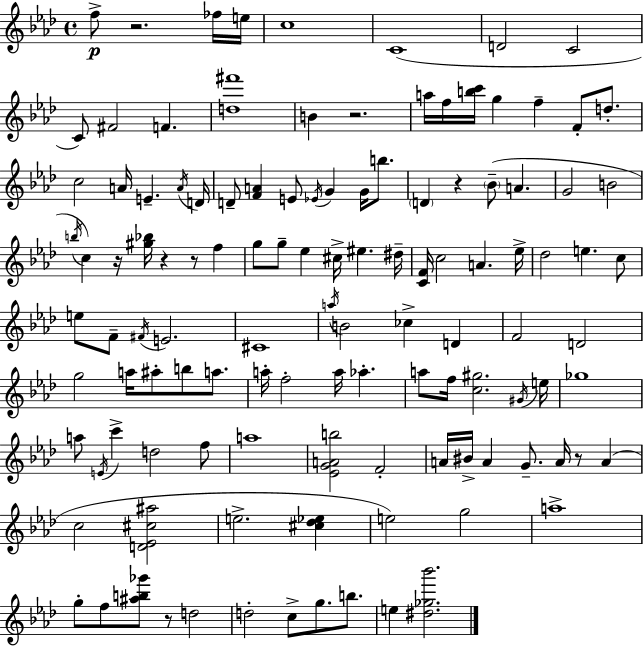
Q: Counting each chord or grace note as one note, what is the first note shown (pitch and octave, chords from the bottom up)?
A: F5